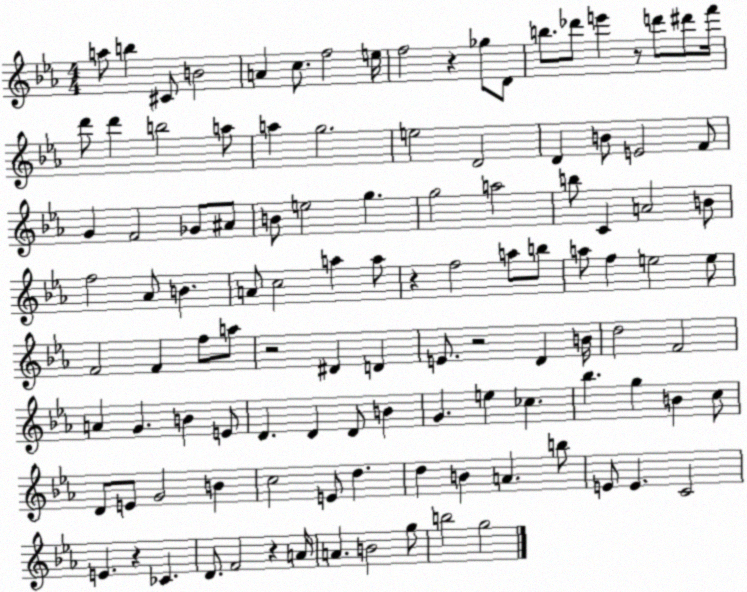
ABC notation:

X:1
T:
M:4/4
L:1/8
K:Eb
=a =b2 ^C =B4 | =A2 c3/2 f4 =e/2 | f4 z2 _g D | =b3/2 _d' =e'2 z =d' ^d' f'/2 |
d' d'2 =b4 =a | =a2 g6 | =e4 D4 | D2 =B =E4 F |
G2 F4 _G ^A | =B =e4 g3 | g4 =a4 | =b C2 =A4 =B |
f4 A =B3 | =A c4 =a2 =a | z2 f4 =a =b | =a f2 =e4 =e |
F4 F2 f =a | z4 ^D2 =D2 | =E3/2 z4 D2 =B/2 | d4 F4 |
=A2 G3 =B2 =E | D3 D2 D =B2 | G3 =e2 _c3 | b3 g2 =B2 c |
D =E G4 =B2 | c4 =E d3 | d2 =B2 =A3 =b | =E =E3 C4 |
=E3 z2 _C3 | D3/2 F4 z2 =A/2 | =A3 =B4 g | =b4 g4 |]